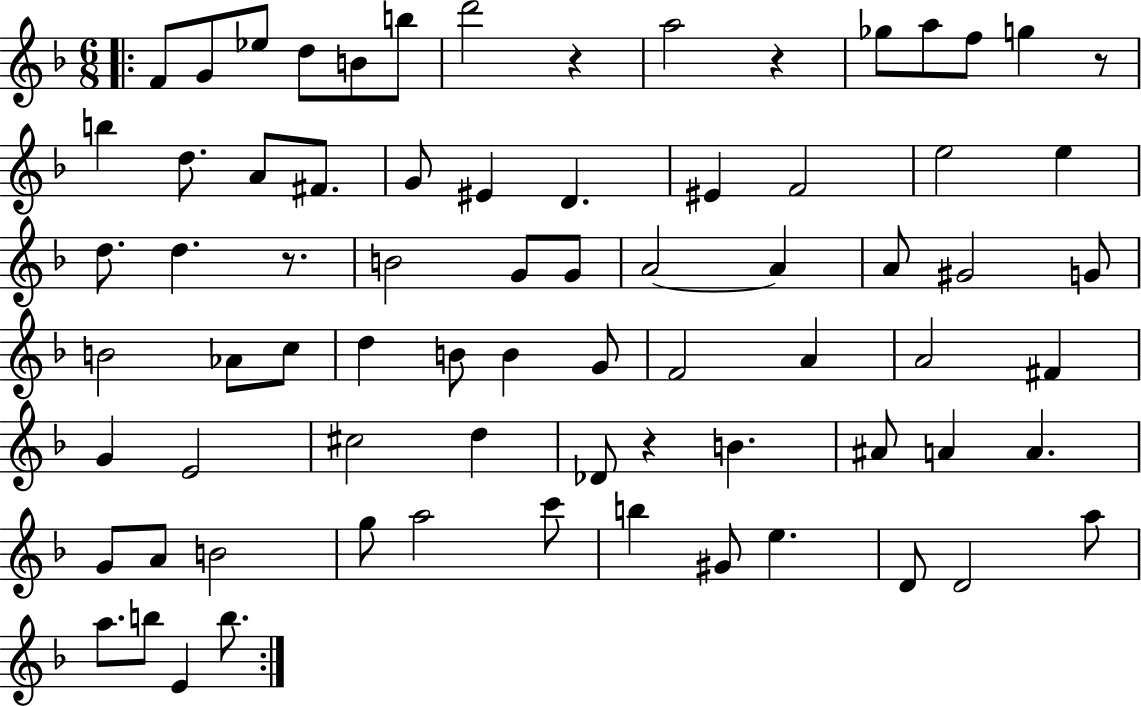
F4/e G4/e Eb5/e D5/e B4/e B5/e D6/h R/q A5/h R/q Gb5/e A5/e F5/e G5/q R/e B5/q D5/e. A4/e F#4/e. G4/e E#4/q D4/q. E#4/q F4/h E5/h E5/q D5/e. D5/q. R/e. B4/h G4/e G4/e A4/h A4/q A4/e G#4/h G4/e B4/h Ab4/e C5/e D5/q B4/e B4/q G4/e F4/h A4/q A4/h F#4/q G4/q E4/h C#5/h D5/q Db4/e R/q B4/q. A#4/e A4/q A4/q. G4/e A4/e B4/h G5/e A5/h C6/e B5/q G#4/e E5/q. D4/e D4/h A5/e A5/e. B5/e E4/q B5/e.